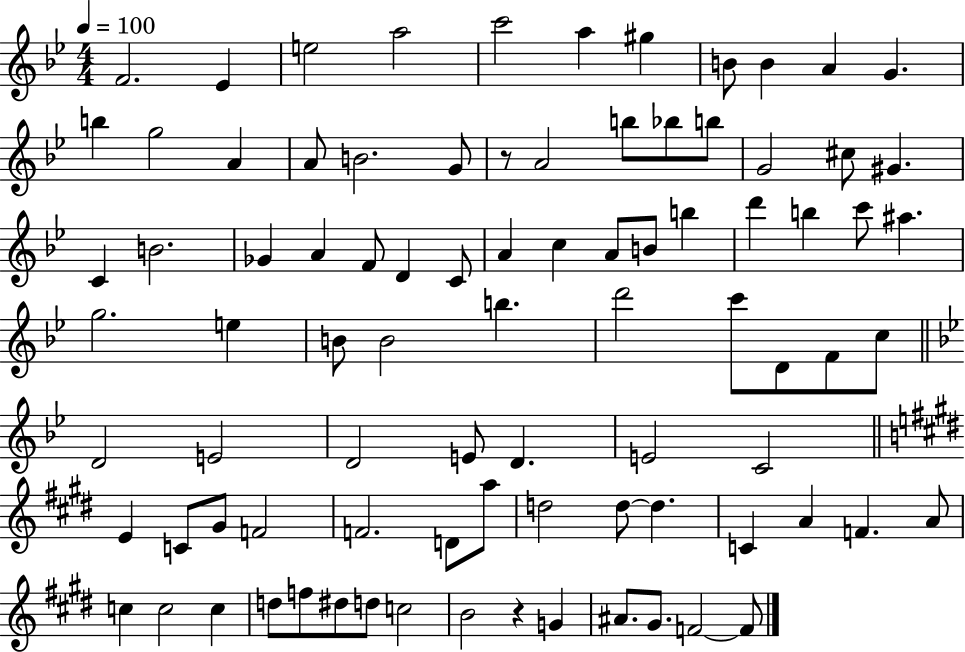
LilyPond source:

{
  \clef treble
  \numericTimeSignature
  \time 4/4
  \key bes \major
  \tempo 4 = 100
  f'2. ees'4 | e''2 a''2 | c'''2 a''4 gis''4 | b'8 b'4 a'4 g'4. | \break b''4 g''2 a'4 | a'8 b'2. g'8 | r8 a'2 b''8 bes''8 b''8 | g'2 cis''8 gis'4. | \break c'4 b'2. | ges'4 a'4 f'8 d'4 c'8 | a'4 c''4 a'8 b'8 b''4 | d'''4 b''4 c'''8 ais''4. | \break g''2. e''4 | b'8 b'2 b''4. | d'''2 c'''8 d'8 f'8 c''8 | \bar "||" \break \key g \minor d'2 e'2 | d'2 e'8 d'4. | e'2 c'2 | \bar "||" \break \key e \major e'4 c'8 gis'8 f'2 | f'2. d'8 a''8 | d''2 d''8~ d''4. | c'4 a'4 f'4. a'8 | \break c''4 c''2 c''4 | d''8 f''8 dis''8 d''8 c''2 | b'2 r4 g'4 | ais'8. gis'8. f'2~ f'8 | \break \bar "|."
}